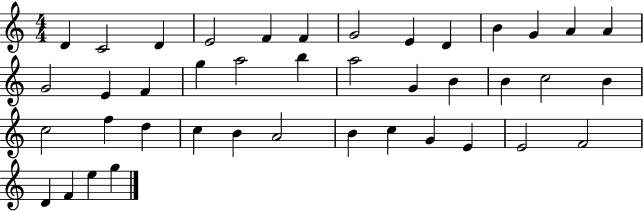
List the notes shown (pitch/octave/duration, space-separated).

D4/q C4/h D4/q E4/h F4/q F4/q G4/h E4/q D4/q B4/q G4/q A4/q A4/q G4/h E4/q F4/q G5/q A5/h B5/q A5/h G4/q B4/q B4/q C5/h B4/q C5/h F5/q D5/q C5/q B4/q A4/h B4/q C5/q G4/q E4/q E4/h F4/h D4/q F4/q E5/q G5/q